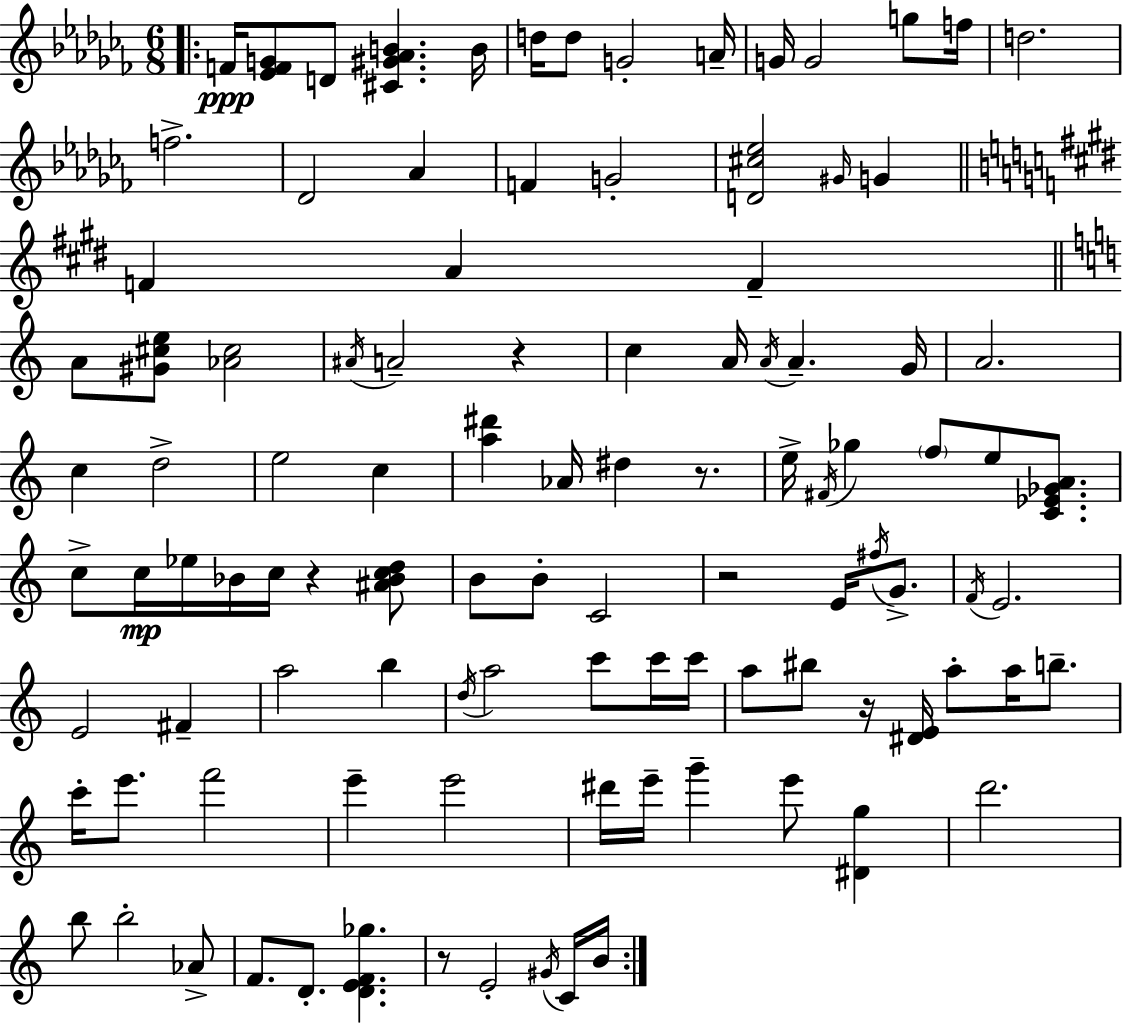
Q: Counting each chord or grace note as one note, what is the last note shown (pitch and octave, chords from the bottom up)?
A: B4